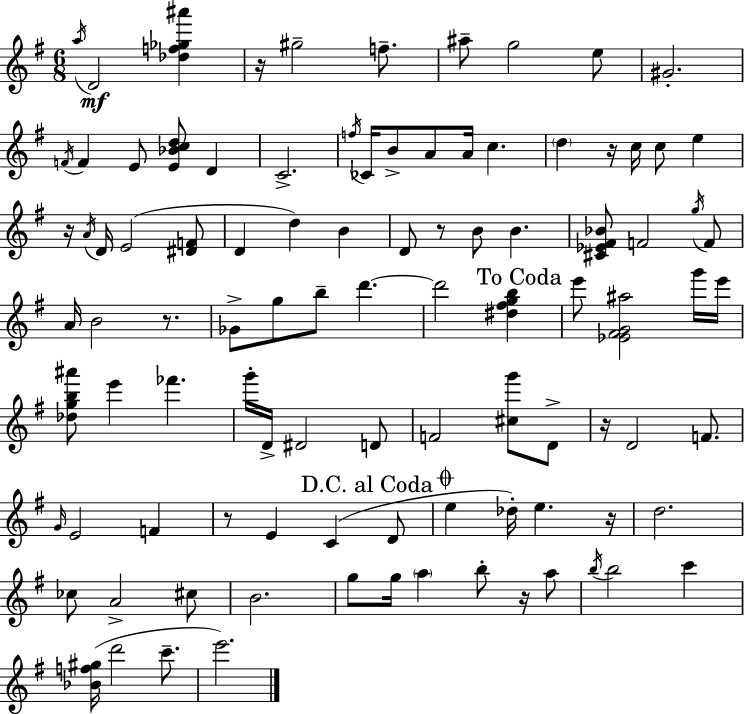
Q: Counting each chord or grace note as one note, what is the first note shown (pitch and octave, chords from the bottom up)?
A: A5